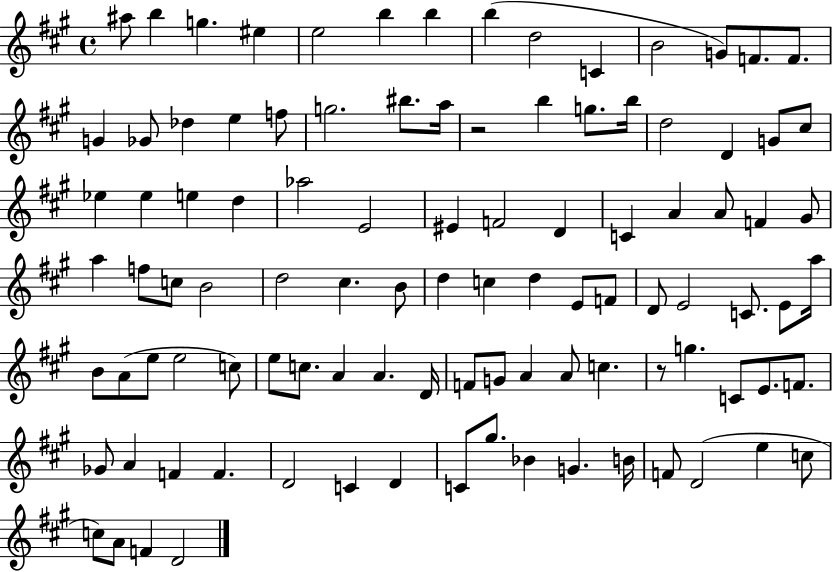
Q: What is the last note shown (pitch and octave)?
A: D4